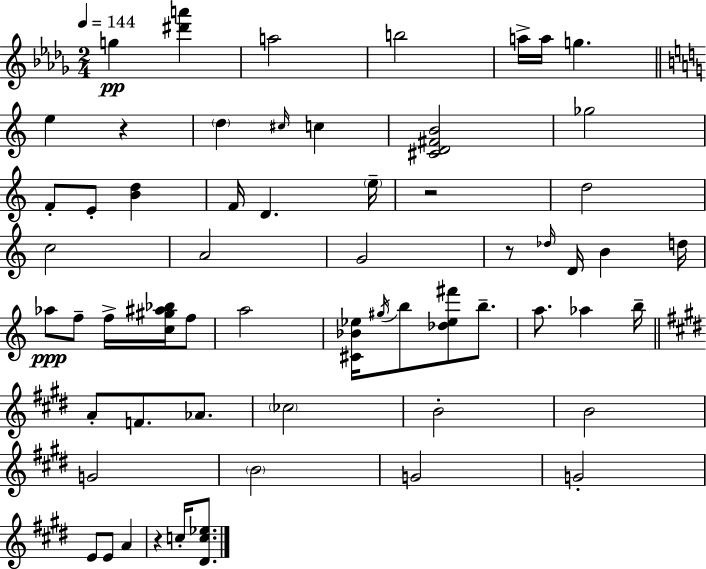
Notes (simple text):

G5/q [D#6,A6]/q A5/h B5/h A5/s A5/s G5/q. E5/q R/q D5/q {C#5/s} C5/q [C#4,D4,F#4,B4]/h Gb5/h F4/e E4/e [B4,D5]/q F4/s D4/q. E5/s R/h D5/h C5/h A4/h G4/h R/e {Db5/s} D4/s B4/q D5/s Ab5/e F5/e F5/s [C5,G#5,A#5,Bb5]/s F5/e A5/h [C#4,Bb4,Eb5]/s {G#5/s} B5/e [Db5,Eb5,F#6]/e B5/e. A5/e. Ab5/q B5/s A4/e F4/e. Ab4/e. Cb5/h B4/h B4/h G4/h B4/h G4/h G4/h E4/e E4/e A4/q R/q C5/s [D#4,C5,Eb5]/e.